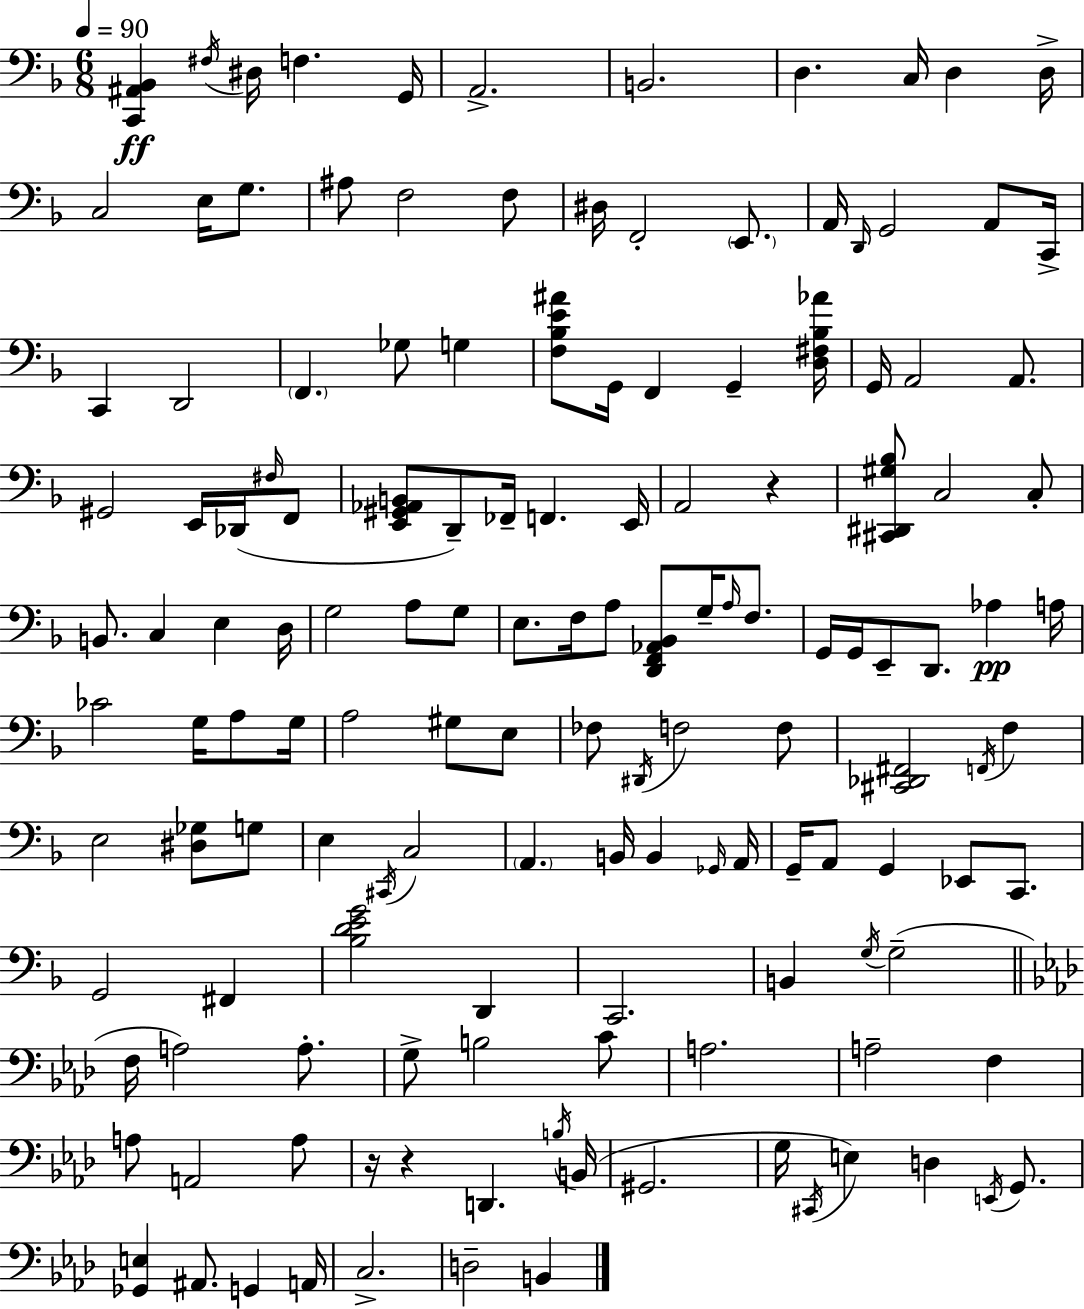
{
  \clef bass
  \numericTimeSignature
  \time 6/8
  \key f \major
  \tempo 4 = 90
  <c, ais, bes,>4\ff \acciaccatura { fis16 } dis16 f4. g,16 | a,2.-> | b,2. | d4. c16 d4 d16-> | \break c2 e16 g8. | ais8 f2 f8 | dis16 f,2-. \parenthesize e,8. | a,16 \grace { d,16 } g,2 a,8 c,16-> | \break c,4 d,2 | \parenthesize f,4. ges8 g4 | <f bes e' ais'>8 g,16 f,4 g,4-- <d fis bes aes'>16 | g,16 a,2 a,8. | \break gis,2 e,16 des,16( \grace { fis16 } f,8 | <e, gis, aes, b,>8 d,8--) fes,16-- f,4. e,16 | a,2 r4 | <cis, dis, gis bes>8 c2 c8-. | \break b,8. c4 e4 d16 | g2 a8 g8 | e8. f16 a8 <d, f, aes, bes,>8 g16-- \grace { a16 } f8. | g,16 g,16 e,8-- d,8. aes4\pp a16 | \break ces'2 g16 a8 g16 | a2 gis8 e8 | fes8 \acciaccatura { dis,16 } f2 f8 | <cis, des, fis,>2 \acciaccatura { f,16 } f4 | \break e2 <dis ges>8 g8 | e4 \acciaccatura { cis,16 } c2 | \parenthesize a,4. b,16 b,4 \grace { ges,16 } a,16 | g,16-- a,8 g,4 ees,8 c,8. | \break g,2 fis,4 | <bes d' e' g'>2 d,4 | c,2. | b,4 \acciaccatura { g16 } g2--( | \break \bar "||" \break \key aes \major f16 a2) a8.-. | g8-> b2 c'8 | a2. | a2-- f4 | \break a8 a,2 a8 | r16 r4 d,4. \acciaccatura { b16 } b,16( | gis,2. | g16 \acciaccatura { cis,16 }) e4 d4 \acciaccatura { e,16 } g,8. | \break <ges, e>4 ais,8. g,4 a,16 | c2.-> | d2-- b,4 | \bar "|."
}